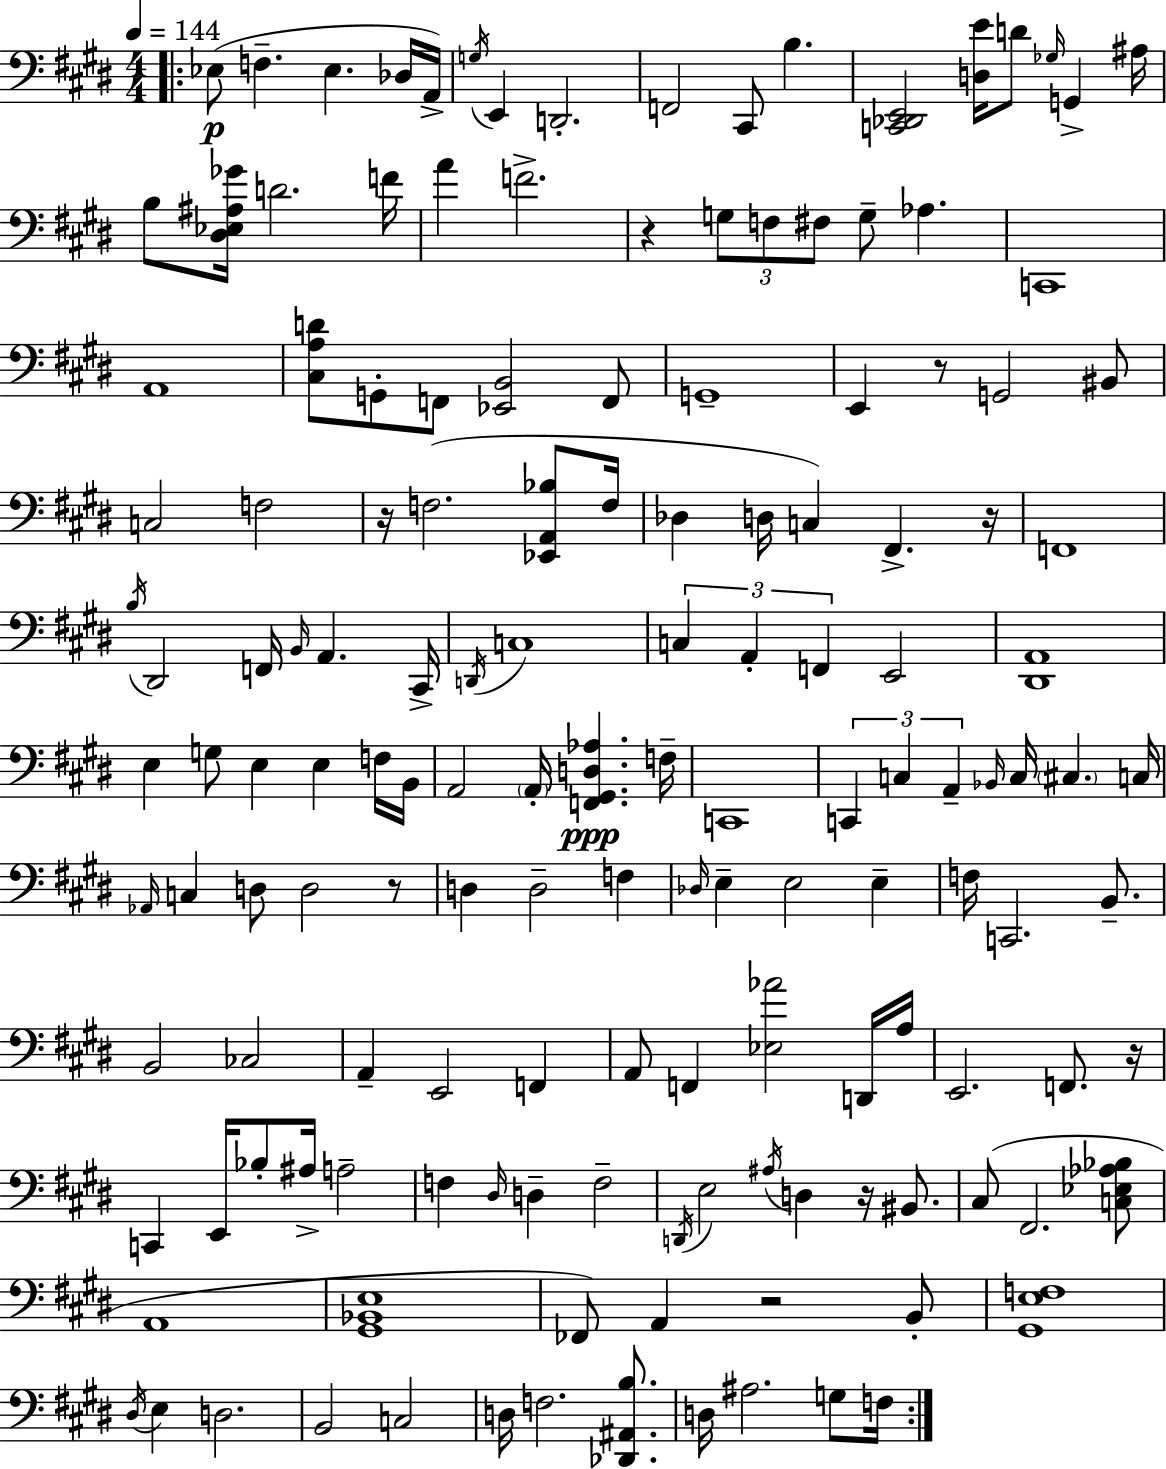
{
  \clef bass
  \numericTimeSignature
  \time 4/4
  \key e \major
  \tempo 4 = 144
  \repeat volta 2 { \bar ".|:" ees8(\p f4.-- ees4. des16 a,16->) | \acciaccatura { g16 } e,4 d,2.-. | f,2 cis,8 b4. | <c, des, e,>2 <d e'>16 d'8 \grace { ges16 } g,4-> ais16 | \break b8 <dis ees ais ges'>16 d'2. f'16 | a'4 f'2.-> | r4 \tuplet 3/2 { g8 f8 fis8 } g8-- aes4. | c,1 | \break a,1 | <cis a d'>8 g,8-. f,8 <ees, b,>2 f,8 | g,1-- | e,4 r8 g,2 bis,8 | \break c2 f2 | r16 f2.( <ees, a, bes>8 f16 | des4 d16 c4) fis,4.-> r16 | f,1 | \break \acciaccatura { b16 } dis,2 f,16 \grace { b,16 } a,4. cis,16-> | \acciaccatura { d,16 } c1 | \tuplet 3/2 { c4 a,4-. f,4 } e,2 | <dis, a,>1 | \break e4 g8 e4 e4 f16 b,16 | a,2 \parenthesize a,16-. <f, gis, d aes>4.\ppp f16-- | c,1 | \tuplet 3/2 { c,4 c4 a,4-- } \grace { bes,16 } c16 \parenthesize cis4. c16 | \break \grace { aes,16 } c4 d8 d2 r8 | d4 d2-- f4 | \grace { des16 } e4-- e2 e4-- | f16 c,2. b,8.-- | \break b,2 ces2 | a,4-- e,2 f,4 | a,8 f,4 <ees aes'>2 d,16 a16 | e,2. f,8. r16 | \break c,4 e,16 bes8-. ais16-> a2-- | f4 \grace { dis16 } d4-- f2-- | \acciaccatura { d,16 } e2 \acciaccatura { ais16 } d4 r16 bis,8. | cis8( fis,2. <c ees aes bes>8 | \break a,1 | <gis, bes, e>1 | fes,8) a,4 r2 b,8-. | <gis, e f>1 | \break \acciaccatura { dis16 } e4 d2. | b,2 c2 | d16 f2. <des, ais, b>8. | d16 ais2. g8 f16 | \break }
}